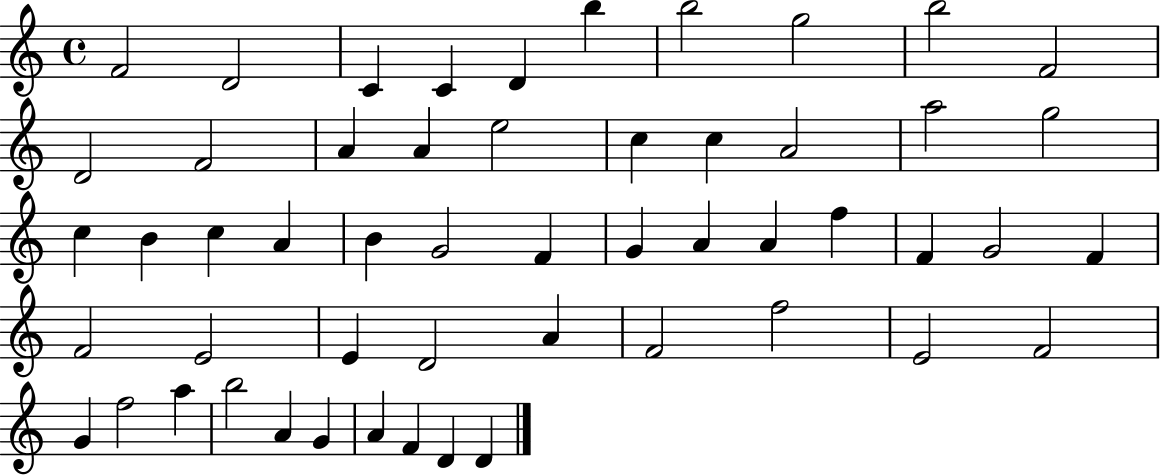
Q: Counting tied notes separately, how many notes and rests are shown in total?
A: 53